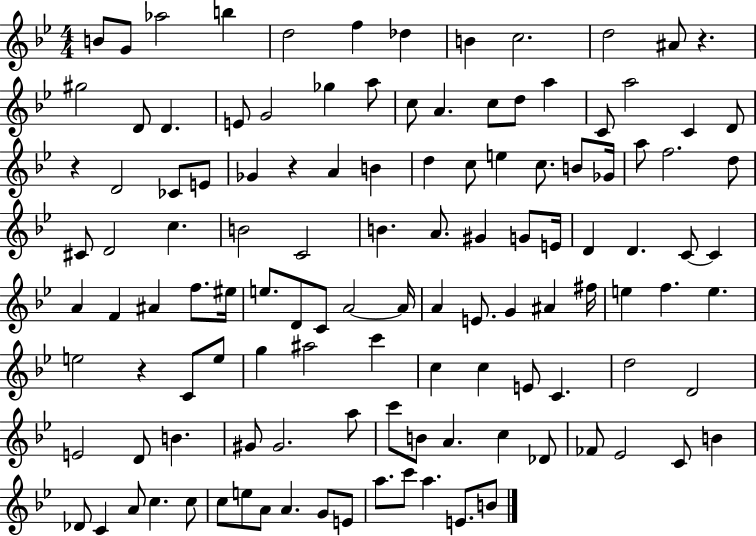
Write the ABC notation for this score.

X:1
T:
M:4/4
L:1/8
K:Bb
=B G _a4 =b2 | d4 f2 _d2 | =B2 c6 | d4 ^A z3 |
^g4 D D3 | =E G4 _g2 a | c A3 c d a2 | C a4 C2 D |
z2 D4 _C =E | _G2 z2 A2 =B2 | d2 c =e2 c3/2 =B _G/2 | a f6 d |
^C D4 =c3 | =B4 C4 | =B3 A3/2 ^G2 =G =E/2 | D2 D3 C- C2 |
A2 F2 ^A2 f3/2 ^e/2 | =e3/2 D C A4- A/2 | A2 =E3/2 G2 ^A2 ^f/2 | =e2 f3 =e3 |
=e4 z2 C =e | g2 ^a4 c'2 | c2 c2 =E C3 | d4 D4 |
=E4 D =B3 | ^G ^G6 a | c' =B A3 c2 _D | _F E4 C =B2 |
_D C2 A c3 c | c =e A A3 G =E | a3/2 c' a3 =E3/2 =B |]